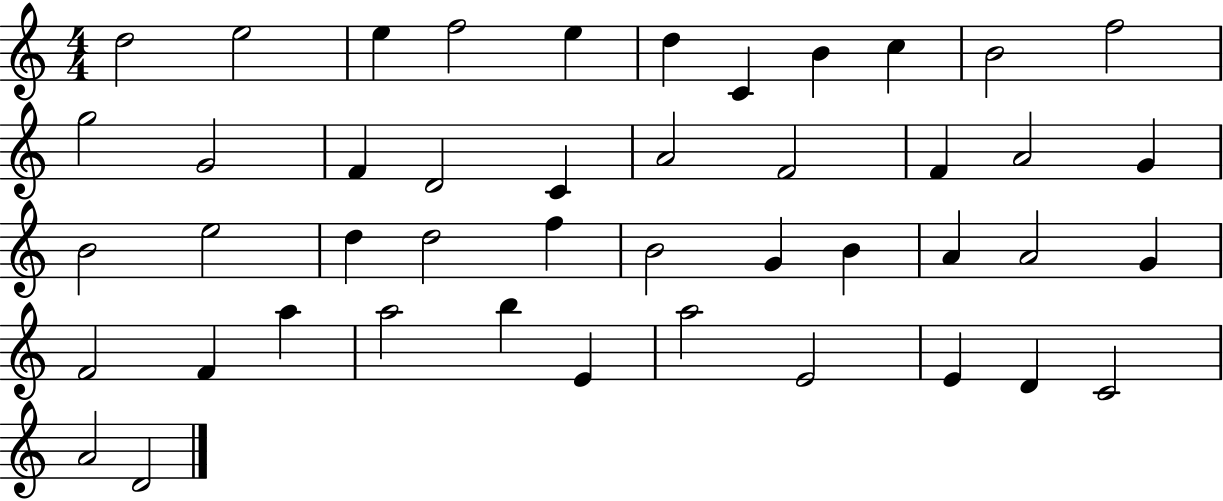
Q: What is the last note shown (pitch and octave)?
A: D4